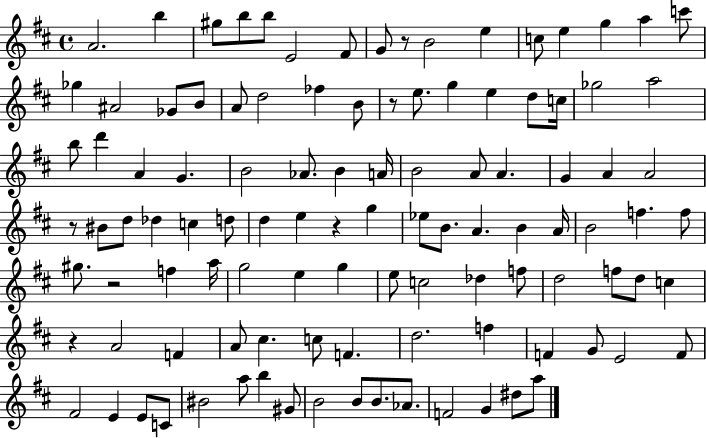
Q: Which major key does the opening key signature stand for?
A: D major